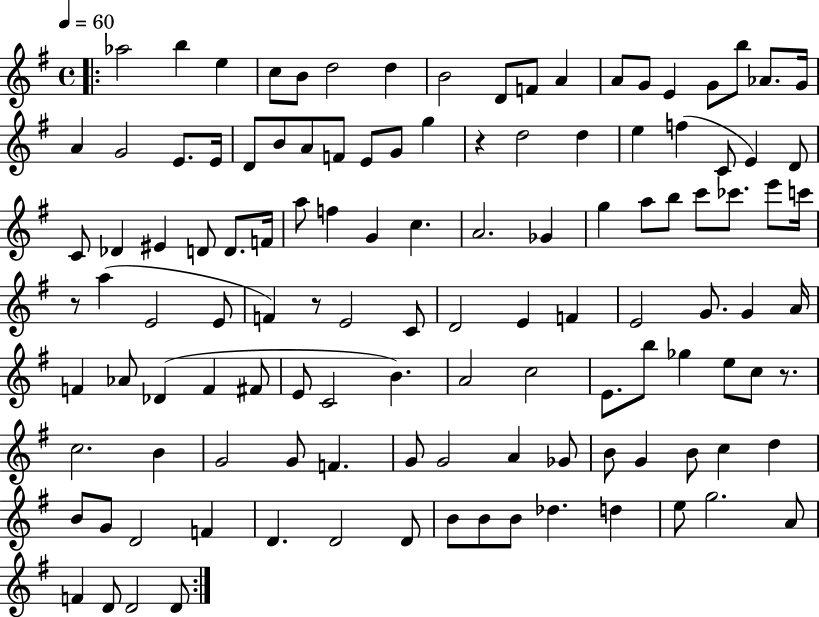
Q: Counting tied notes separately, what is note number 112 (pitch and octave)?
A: A4